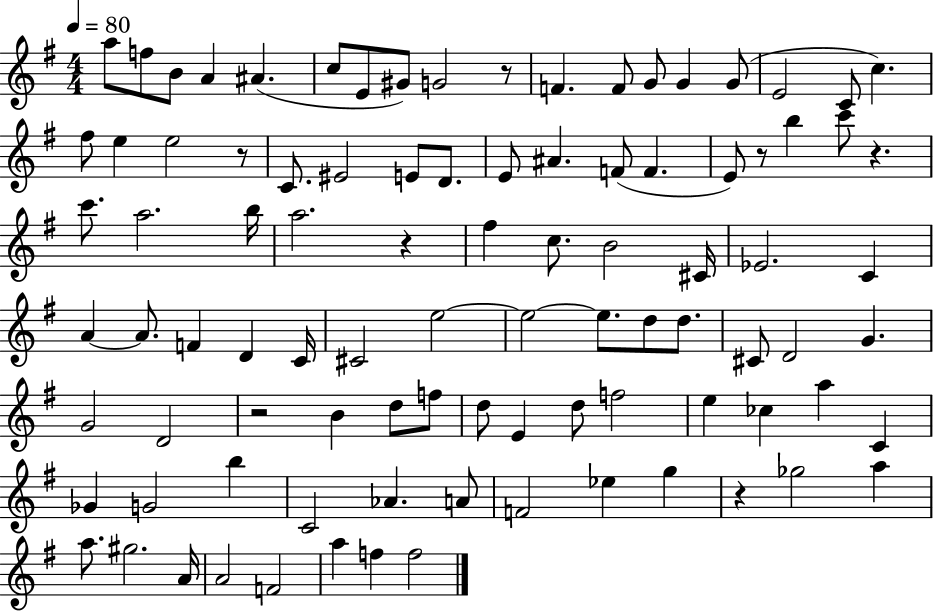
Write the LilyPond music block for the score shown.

{
  \clef treble
  \numericTimeSignature
  \time 4/4
  \key g \major
  \tempo 4 = 80
  a''8 f''8 b'8 a'4 ais'4.( | c''8 e'8 gis'8) g'2 r8 | f'4. f'8 g'8 g'4 g'8( | e'2 c'8 c''4.) | \break fis''8 e''4 e''2 r8 | c'8. eis'2 e'8 d'8. | e'8 ais'4. f'8( f'4. | e'8) r8 b''4 c'''8 r4. | \break c'''8. a''2. b''16 | a''2. r4 | fis''4 c''8. b'2 cis'16 | ees'2. c'4 | \break a'4~ a'8. f'4 d'4 c'16 | cis'2 e''2~ | e''2~ e''8. d''8 d''8. | cis'8 d'2 g'4. | \break g'2 d'2 | r2 b'4 d''8 f''8 | d''8 e'4 d''8 f''2 | e''4 ces''4 a''4 c'4 | \break ges'4 g'2 b''4 | c'2 aes'4. a'8 | f'2 ees''4 g''4 | r4 ges''2 a''4 | \break a''8. gis''2. a'16 | a'2 f'2 | a''4 f''4 f''2 | \bar "|."
}